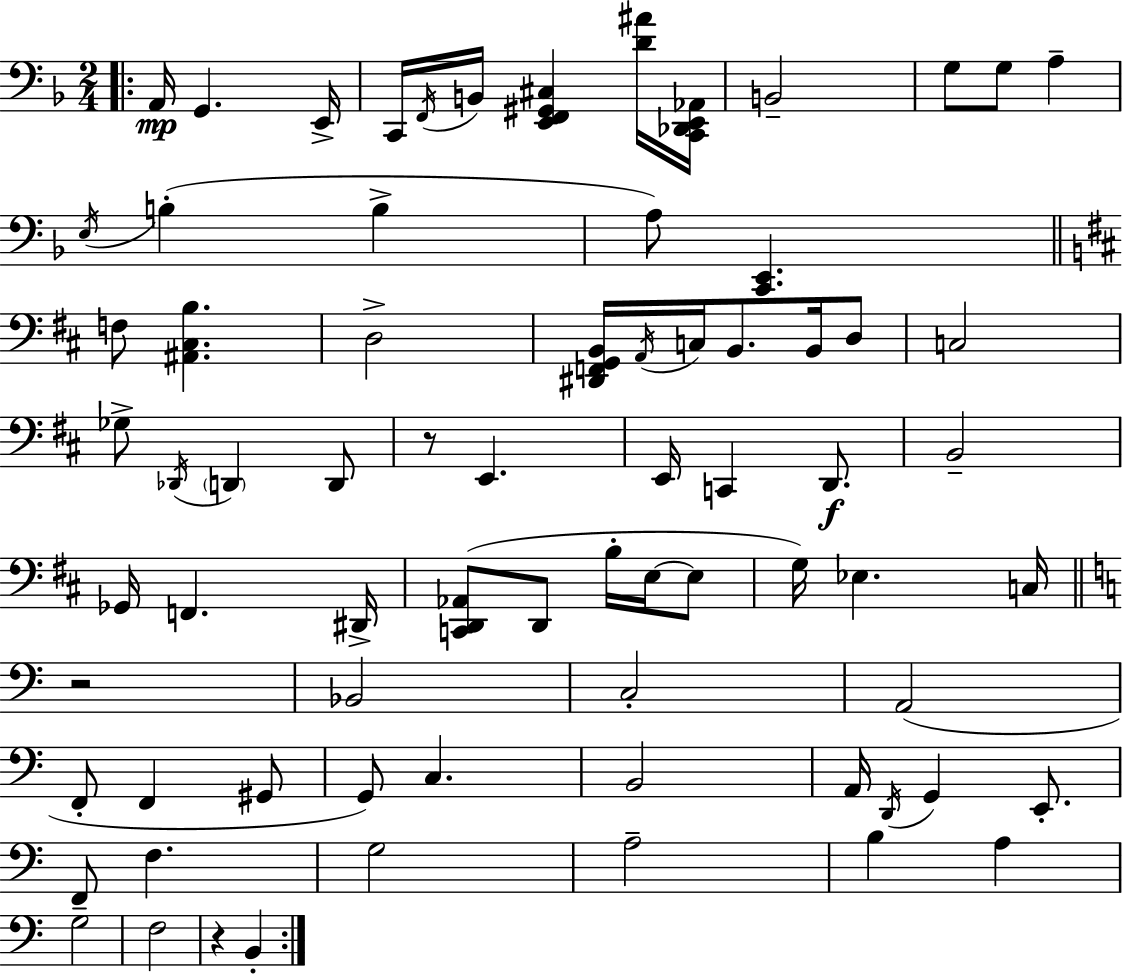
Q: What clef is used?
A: bass